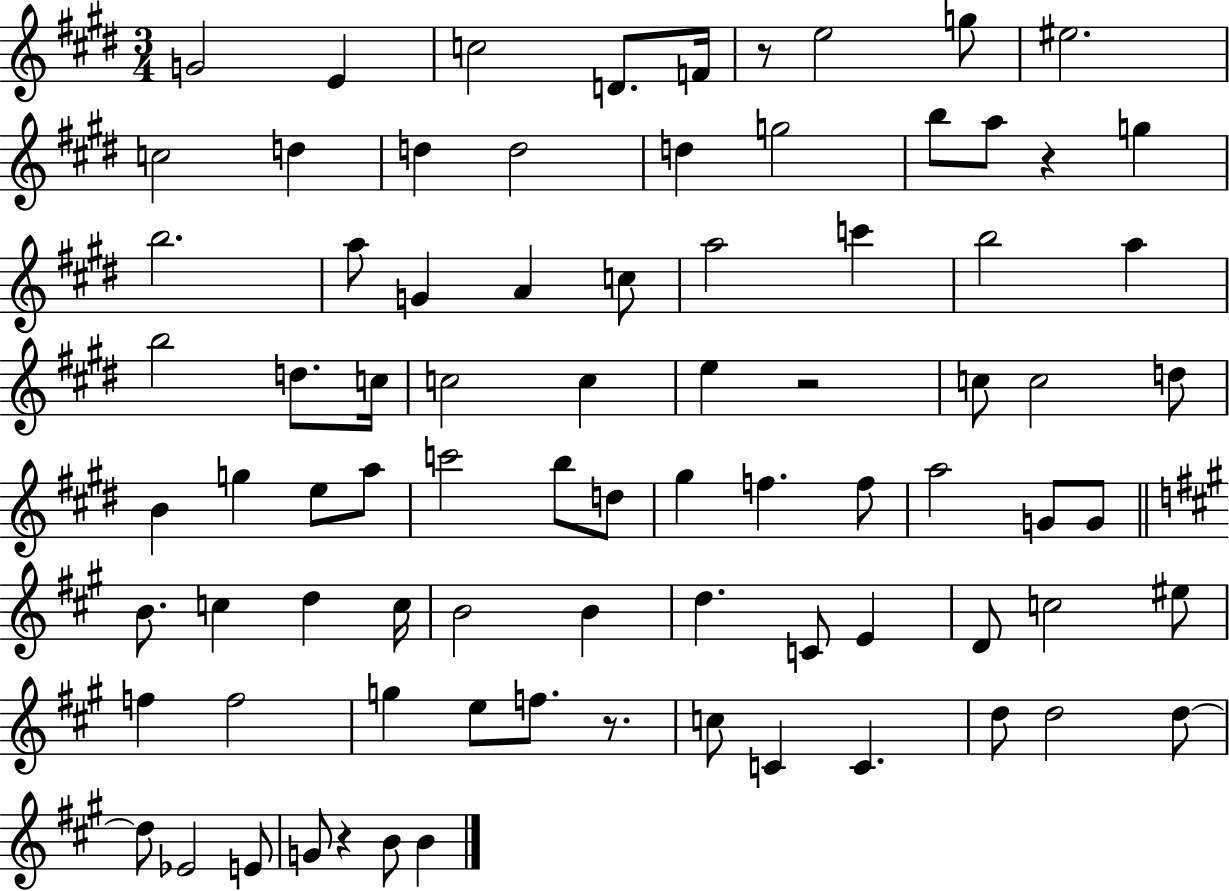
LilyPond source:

{
  \clef treble
  \numericTimeSignature
  \time 3/4
  \key e \major
  g'2 e'4 | c''2 d'8. f'16 | r8 e''2 g''8 | eis''2. | \break c''2 d''4 | d''4 d''2 | d''4 g''2 | b''8 a''8 r4 g''4 | \break b''2. | a''8 g'4 a'4 c''8 | a''2 c'''4 | b''2 a''4 | \break b''2 d''8. c''16 | c''2 c''4 | e''4 r2 | c''8 c''2 d''8 | \break b'4 g''4 e''8 a''8 | c'''2 b''8 d''8 | gis''4 f''4. f''8 | a''2 g'8 g'8 | \break \bar "||" \break \key a \major b'8. c''4 d''4 c''16 | b'2 b'4 | d''4. c'8 e'4 | d'8 c''2 eis''8 | \break f''4 f''2 | g''4 e''8 f''8. r8. | c''8 c'4 c'4. | d''8 d''2 d''8~ | \break d''8 ees'2 e'8 | g'8 r4 b'8 b'4 | \bar "|."
}